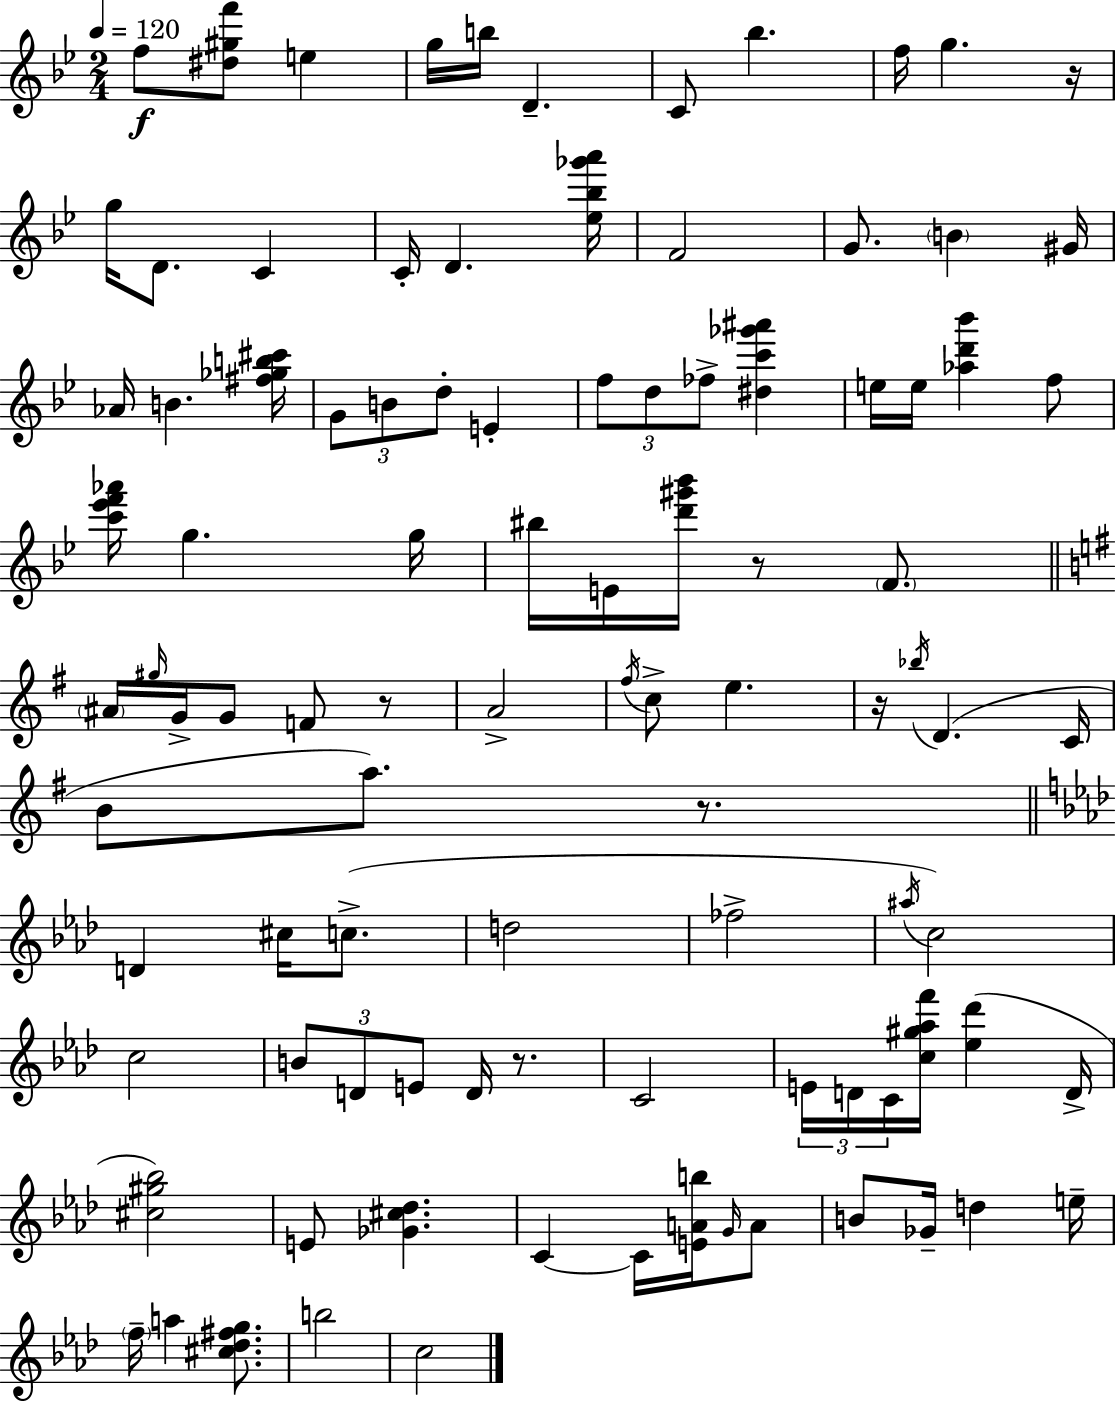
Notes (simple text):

F5/e [D#5,G#5,F6]/e E5/q G5/s B5/s D4/q. C4/e Bb5/q. F5/s G5/q. R/s G5/s D4/e. C4/q C4/s D4/q. [Eb5,Bb5,Gb6,A6]/s F4/h G4/e. B4/q G#4/s Ab4/s B4/q. [F#5,Gb5,B5,C#6]/s 3(G4/e B4/e D5/e) E4/q 3(F5/e D5/e Fb5/e) [D#5,C6,Gb6,A#6]/q E5/s E5/s [Ab5,D6,Bb6]/q F5/e [C6,Eb6,F6,Ab6]/s G5/q. G5/s B#5/s E4/s [D6,G#6,Bb6]/s R/e F4/e. A#4/s {G#5/s} G4/s G4/e F4/e R/e A4/h {F#5/s} C5/e E5/q. R/s {Bb5/s} D4/q. C4/s B4/e A5/e. R/e. D4/q C#5/s C5/e. D5/h Fb5/h {A#5/s} C5/h C5/h 3(B4/e D4/e E4/e) D4/s R/e. C4/h 3(E4/s D4/s C4/s) [C5,G#5,Ab5,F6]/s [Eb5,Db6]/q D4/s [C#5,G#5,Bb5]/h E4/e [Gb4,C#5,Db5]/q. C4/q C4/s [E4,A4,B5]/s {G4/s} A4/e B4/e Gb4/s D5/q E5/s F5/s A5/q [C#5,Db5,F#5,G5]/e. B5/h C5/h